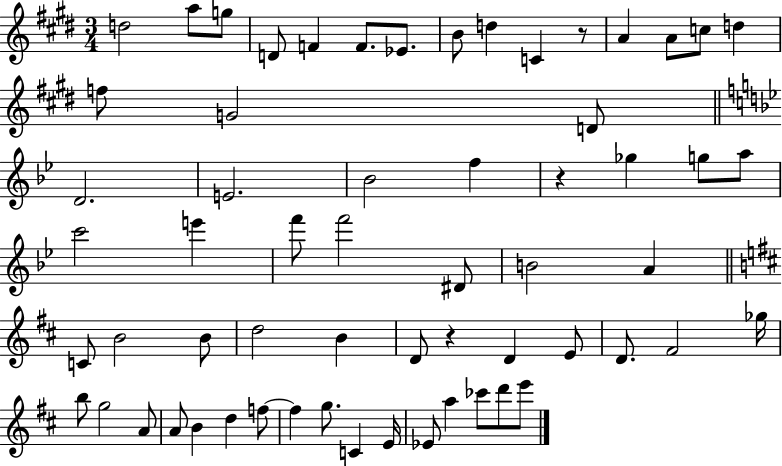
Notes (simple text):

D5/h A5/e G5/e D4/e F4/q F4/e. Eb4/e. B4/e D5/q C4/q R/e A4/q A4/e C5/e D5/q F5/e G4/h D4/e D4/h. E4/h. Bb4/h F5/q R/q Gb5/q G5/e A5/e C6/h E6/q F6/e F6/h D#4/e B4/h A4/q C4/e B4/h B4/e D5/h B4/q D4/e R/q D4/q E4/e D4/e. F#4/h Gb5/s B5/e G5/h A4/e A4/e B4/q D5/q F5/e F5/q G5/e. C4/q E4/s Eb4/e A5/q Cb6/e D6/e E6/e